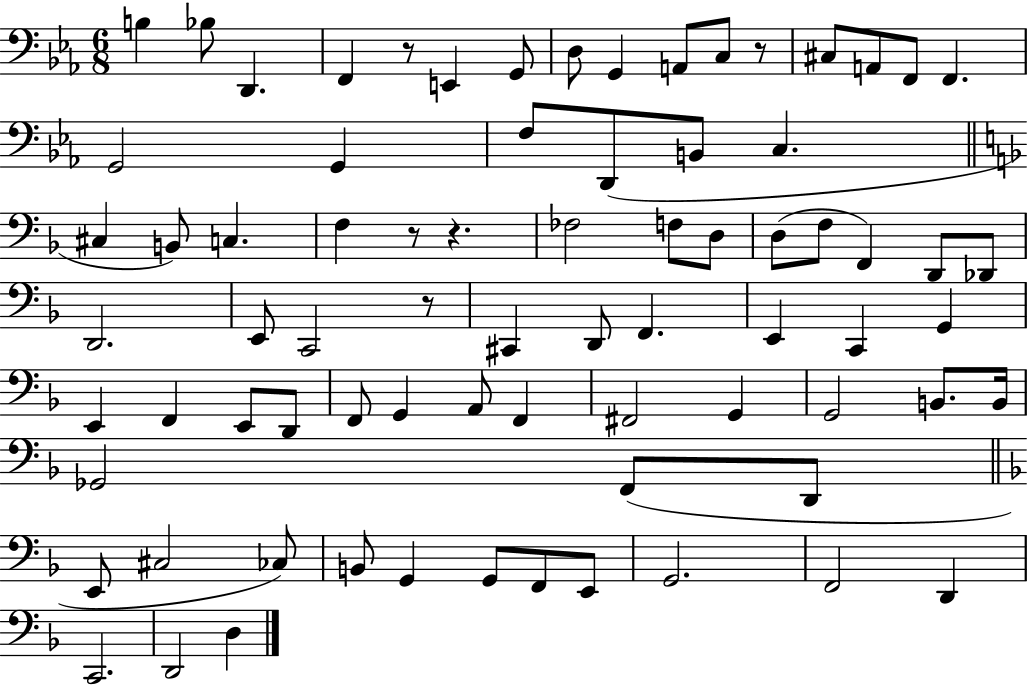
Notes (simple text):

B3/q Bb3/e D2/q. F2/q R/e E2/q G2/e D3/e G2/q A2/e C3/e R/e C#3/e A2/e F2/e F2/q. G2/h G2/q F3/e D2/e B2/e C3/q. C#3/q B2/e C3/q. F3/q R/e R/q. Fb3/h F3/e D3/e D3/e F3/e F2/q D2/e Db2/e D2/h. E2/e C2/h R/e C#2/q D2/e F2/q. E2/q C2/q G2/q E2/q F2/q E2/e D2/e F2/e G2/q A2/e F2/q F#2/h G2/q G2/h B2/e. B2/s Gb2/h F2/e D2/e E2/e C#3/h Cb3/e B2/e G2/q G2/e F2/e E2/e G2/h. F2/h D2/q C2/h. D2/h D3/q